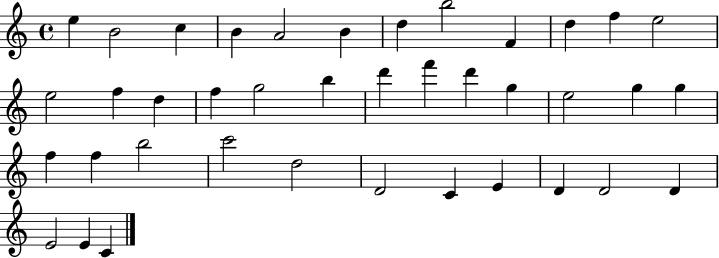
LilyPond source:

{
  \clef treble
  \time 4/4
  \defaultTimeSignature
  \key c \major
  e''4 b'2 c''4 | b'4 a'2 b'4 | d''4 b''2 f'4 | d''4 f''4 e''2 | \break e''2 f''4 d''4 | f''4 g''2 b''4 | d'''4 f'''4 d'''4 g''4 | e''2 g''4 g''4 | \break f''4 f''4 b''2 | c'''2 d''2 | d'2 c'4 e'4 | d'4 d'2 d'4 | \break e'2 e'4 c'4 | \bar "|."
}